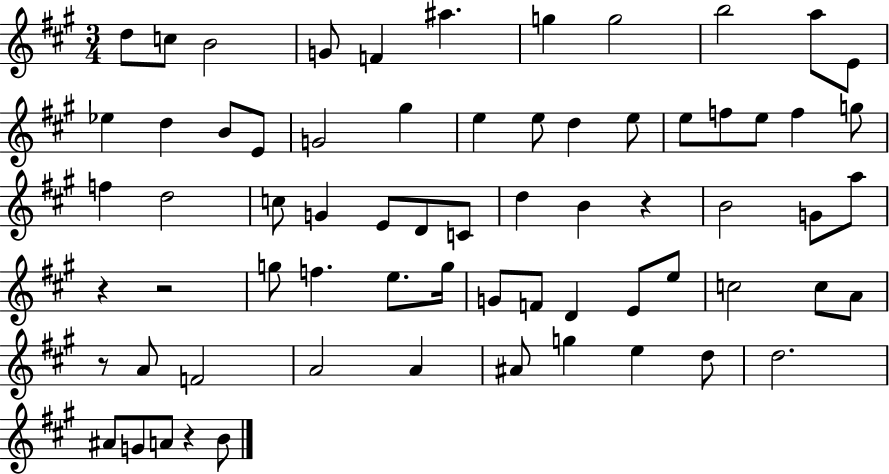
{
  \clef treble
  \numericTimeSignature
  \time 3/4
  \key a \major
  d''8 c''8 b'2 | g'8 f'4 ais''4. | g''4 g''2 | b''2 a''8 e'8 | \break ees''4 d''4 b'8 e'8 | g'2 gis''4 | e''4 e''8 d''4 e''8 | e''8 f''8 e''8 f''4 g''8 | \break f''4 d''2 | c''8 g'4 e'8 d'8 c'8 | d''4 b'4 r4 | b'2 g'8 a''8 | \break r4 r2 | g''8 f''4. e''8. g''16 | g'8 f'8 d'4 e'8 e''8 | c''2 c''8 a'8 | \break r8 a'8 f'2 | a'2 a'4 | ais'8 g''4 e''4 d''8 | d''2. | \break ais'8 g'8 a'8 r4 b'8 | \bar "|."
}